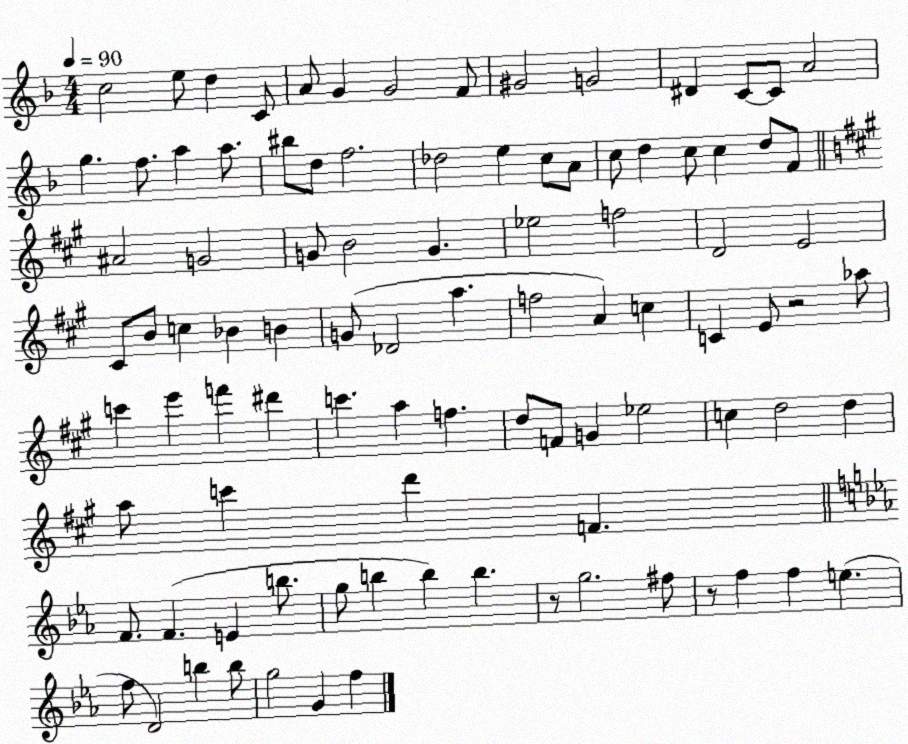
X:1
T:
M:4/4
L:1/8
Q:1/4=90
K:F
c4 e d2 C | A G2 G4 F | ^G4 =G4 | ^D2 C- C A4 |
g3 f3/2 a2 a3/2 | ^b d f6 | _d4 e2 c A | c d2 c c2 d F ||
K:A
^A4 =G4 | =G B4 =G3 | _e4 =f4 | D4 E4 |
C B =c2 _B2 =B2 | (=G _D4 a3 | =f4 A2) =c2 | =C2 E z4 _a |
=c'2 e'2 =f'2 ^d'2 | =c'3 a2 =f3 | d =F =G2 _e4 | =c2 d4 d2 |
a =c'2 d'2 =F3 ||
K:Cm
F3/2 (F3 =E2 =b3/2 | g =b2 =b2) =b3 | z g6 ^f | z f2 f2 (=e3 |
f D4) =b2 =b | g4 G2 f2 |]